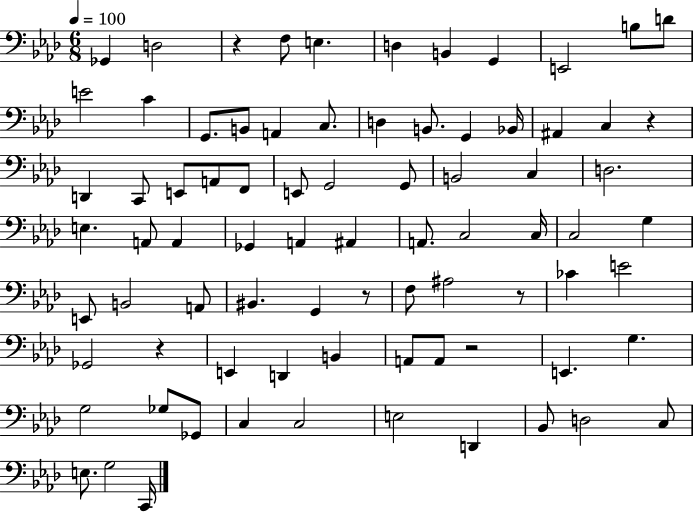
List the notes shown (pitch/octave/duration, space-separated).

Gb2/q D3/h R/q F3/e E3/q. D3/q B2/q G2/q E2/h B3/e D4/e E4/h C4/q G2/e. B2/e A2/q C3/e. D3/q B2/e. G2/q Bb2/s A#2/q C3/q R/q D2/q C2/e E2/e A2/e F2/e E2/e G2/h G2/e B2/h C3/q D3/h. E3/q. A2/e A2/q Gb2/q A2/q A#2/q A2/e. C3/h C3/s C3/h G3/q E2/e B2/h A2/e B#2/q. G2/q R/e F3/e A#3/h R/e Cb4/q E4/h Gb2/h R/q E2/q D2/q B2/q A2/e A2/e R/h E2/q. G3/q. G3/h Gb3/e Gb2/e C3/q C3/h E3/h D2/q Bb2/e D3/h C3/e E3/e. G3/h C2/s